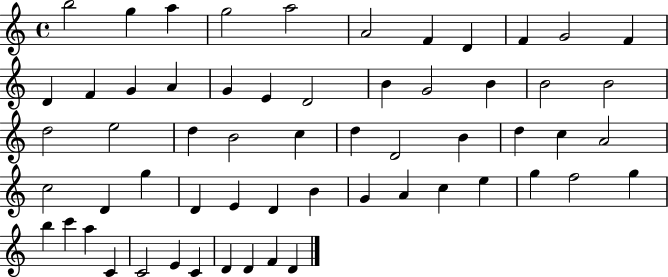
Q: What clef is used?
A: treble